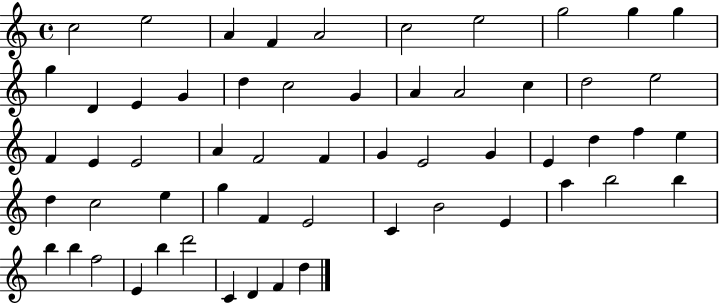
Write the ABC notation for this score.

X:1
T:
M:C
L:1/8
K:C
c4 e4 | A2 F2 A4 | c4 e4 | g4 g2 g2 |
g2 D2 E2 G2 | d2 c4 G2 | A2 A4 c2 | d4 e4 |
F2 E2 E4 | A2 F4 F2 | G2 E4 G2 | E2 d2 f2 e2 |
d2 c4 e2 | g2 F2 E4 | C2 B4 E2 | a2 b4 b2 |
b2 b2 f4 | E2 b2 d'4 | C2 D2 F2 d2 |]